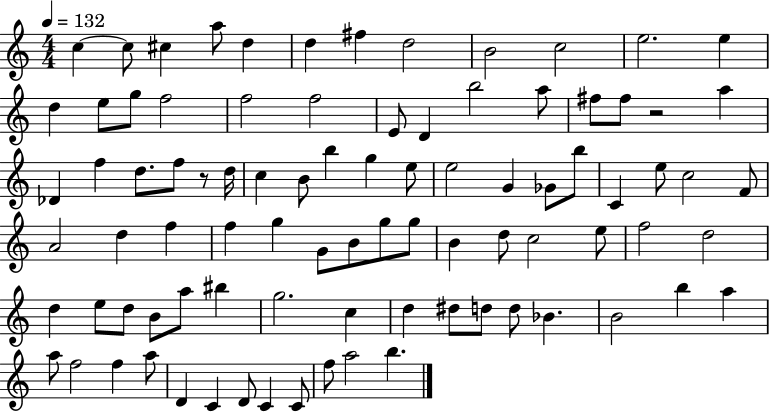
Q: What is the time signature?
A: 4/4